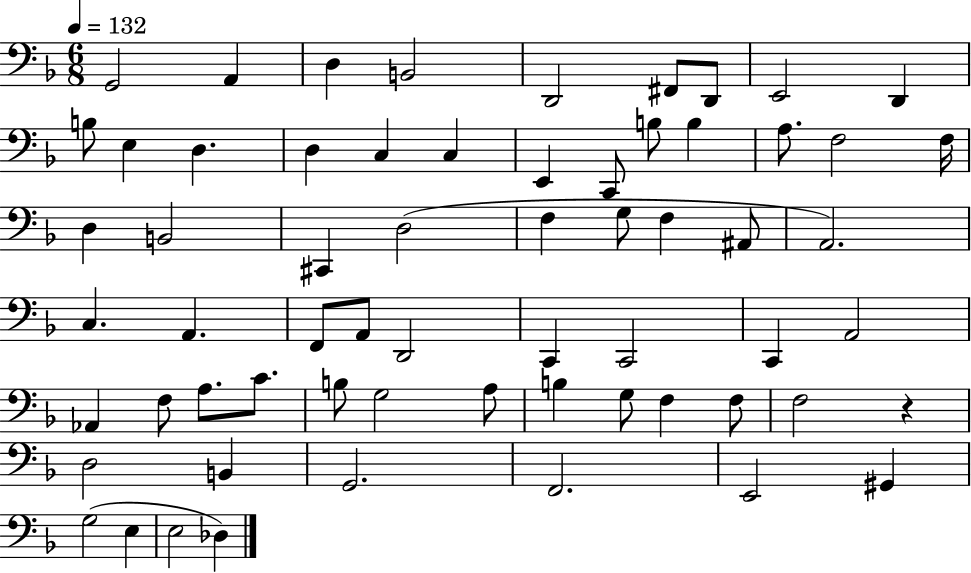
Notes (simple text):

G2/h A2/q D3/q B2/h D2/h F#2/e D2/e E2/h D2/q B3/e E3/q D3/q. D3/q C3/q C3/q E2/q C2/e B3/e B3/q A3/e. F3/h F3/s D3/q B2/h C#2/q D3/h F3/q G3/e F3/q A#2/e A2/h. C3/q. A2/q. F2/e A2/e D2/h C2/q C2/h C2/q A2/h Ab2/q F3/e A3/e. C4/e. B3/e G3/h A3/e B3/q G3/e F3/q F3/e F3/h R/q D3/h B2/q G2/h. F2/h. E2/h G#2/q G3/h E3/q E3/h Db3/q